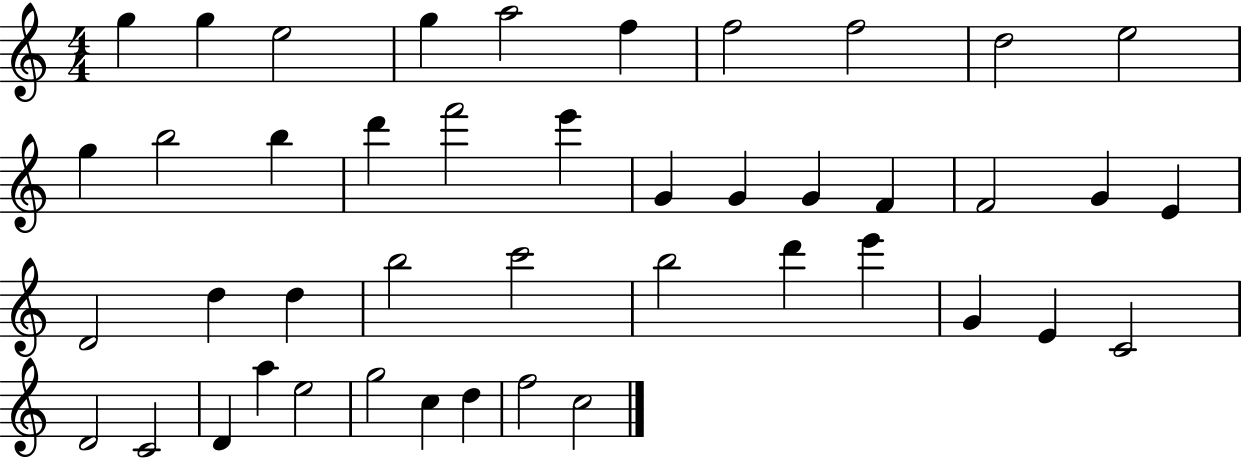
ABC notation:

X:1
T:
M:4/4
L:1/8
K:C
g2 g2 e4 | g2 a4 f2 | f4 f4 | d4 e4 |
g2 b4 b2 | d'2 f'4 e'2 | G2 G2 G2 F2 | F4 G2 E2 |
D4 d2 d2 | b4 c'4 | b4 d'2 e'2 | G2 E2 C4 |
D4 C4 | D2 a2 e4 | g4 c2 d2 | f4 c4 |]